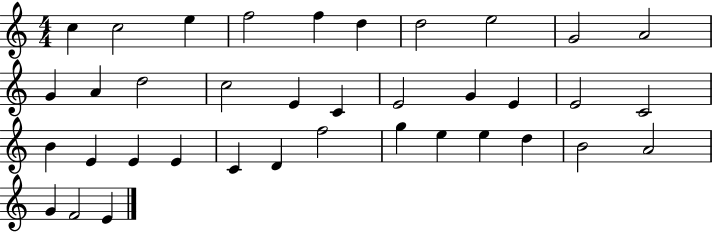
{
  \clef treble
  \numericTimeSignature
  \time 4/4
  \key c \major
  c''4 c''2 e''4 | f''2 f''4 d''4 | d''2 e''2 | g'2 a'2 | \break g'4 a'4 d''2 | c''2 e'4 c'4 | e'2 g'4 e'4 | e'2 c'2 | \break b'4 e'4 e'4 e'4 | c'4 d'4 f''2 | g''4 e''4 e''4 d''4 | b'2 a'2 | \break g'4 f'2 e'4 | \bar "|."
}